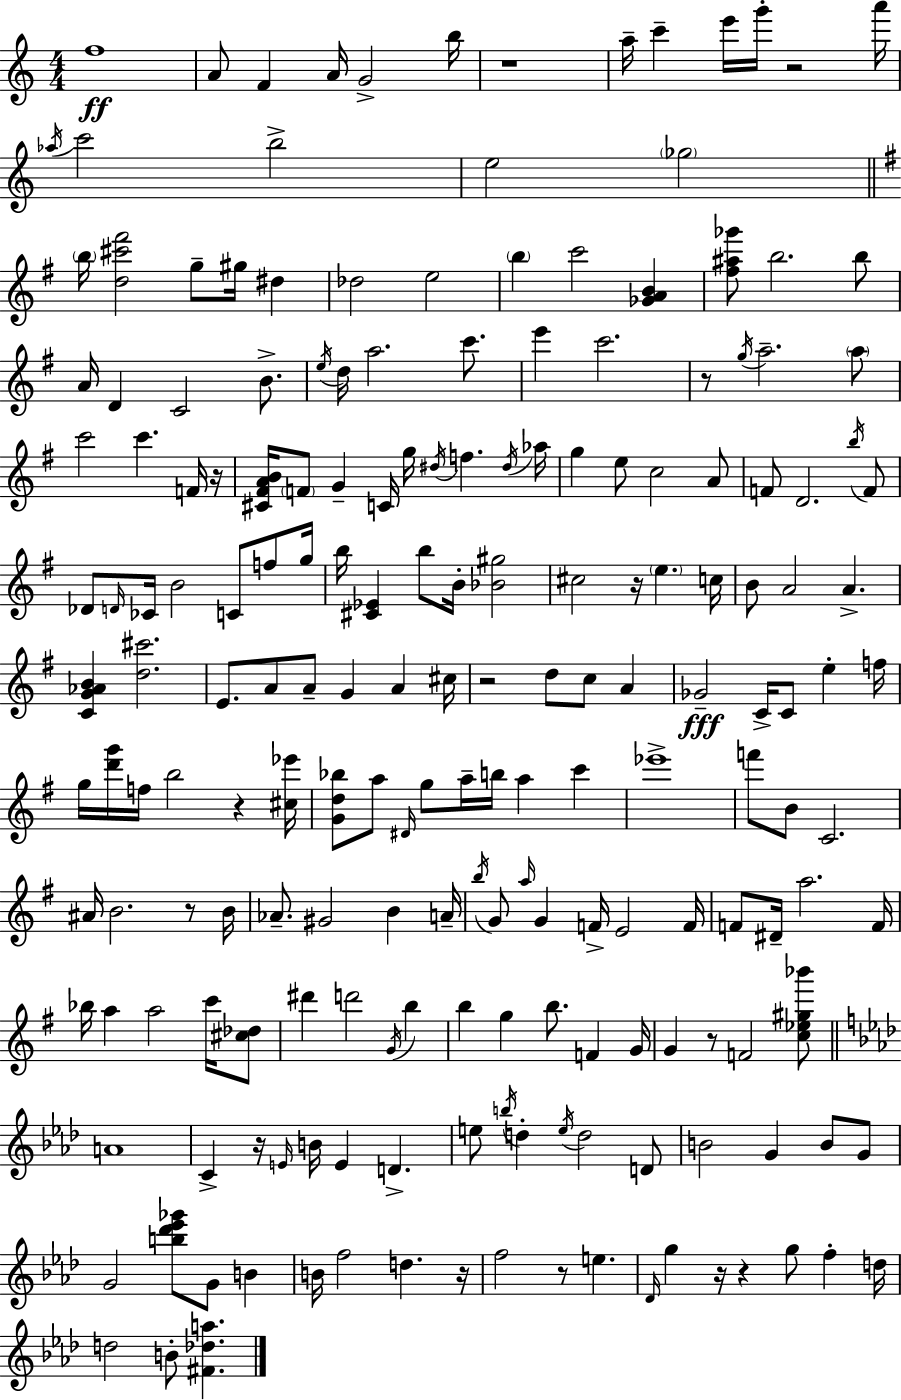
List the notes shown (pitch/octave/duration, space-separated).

F5/w A4/e F4/q A4/s G4/h B5/s R/w A5/s C6/q E6/s G6/s R/h A6/s {Ab5/s} C6/h B5/h E5/h Gb5/h B5/s [D5,C#6,F#6]/h G5/e G#5/s D#5/q Db5/h E5/h B5/q C6/h [Gb4,A4,B4]/q [F#5,A#5,Gb6]/e B5/h. B5/e A4/s D4/q C4/h B4/e. {E5/s} D5/s A5/h. C6/e. E6/q C6/h. R/e {G5/s} A5/h. A5/e C6/h C6/q. F4/s R/s [C#4,F#4,A4,B4]/s F4/e G4/q C4/s G5/s {D#5/s} F5/q. {D#5/s} Ab5/s G5/q E5/e C5/h A4/e F4/e D4/h. {B5/s} F4/e Db4/e {D4/s} Cb4/s B4/h C4/e F5/e G5/s B5/s [C#4,Eb4]/q B5/e B4/s [Bb4,G#5]/h C#5/h R/s E5/q. C5/s B4/e A4/h A4/q. [C4,G4,Ab4,B4]/q [D5,C#6]/h. E4/e. A4/e A4/e G4/q A4/q C#5/s R/h D5/e C5/e A4/q Gb4/h C4/s C4/e E5/q F5/s G5/s [D6,G6]/s F5/s B5/h R/q [C#5,Eb6]/s [G4,D5,Bb5]/e A5/e {D#4/s} G5/e A5/s B5/s A5/q C6/q Eb6/w F6/e B4/e C4/h. A#4/s B4/h. R/e B4/s Ab4/e. G#4/h B4/q A4/s {B5/s} G4/e {A5/s} G4/q F4/s E4/h F4/s F4/e D#4/s A5/h. F4/s Bb5/s A5/q A5/h C6/s [C#5,Db5]/e D#6/q D6/h {G4/s} B5/q B5/q G5/q B5/e. F4/q G4/s G4/q R/e F4/h [C5,Eb5,G#5,Bb6]/e A4/w C4/q R/s {E4/s} B4/s E4/q D4/q. E5/e {B5/s} D5/q {E5/s} D5/h D4/e B4/h G4/q B4/e G4/e G4/h [B5,Db6,Eb6,Gb6]/e G4/e B4/q B4/s F5/h D5/q. R/s F5/h R/e E5/q. {Db4/s} G5/q R/s R/q G5/e F5/q D5/s D5/h B4/e [F#4,Db5,A5]/q.